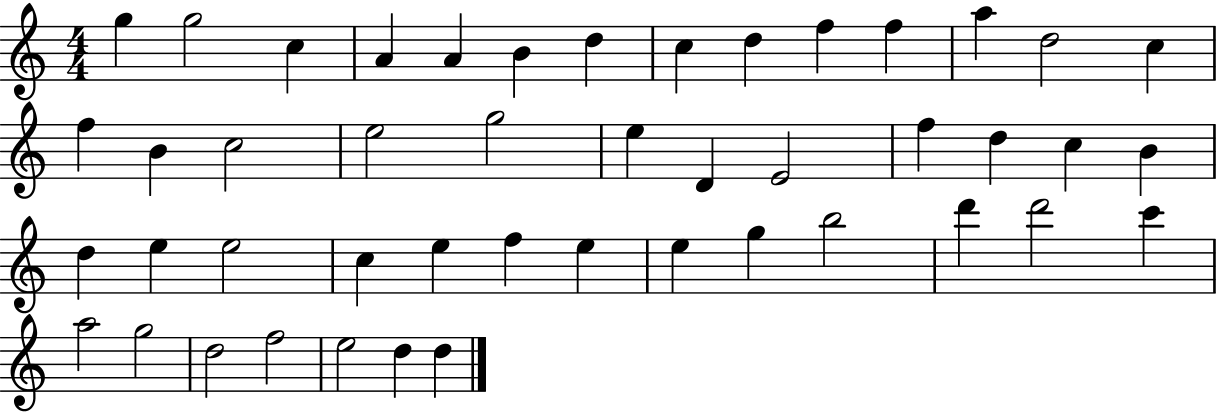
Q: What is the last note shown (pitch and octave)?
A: D5